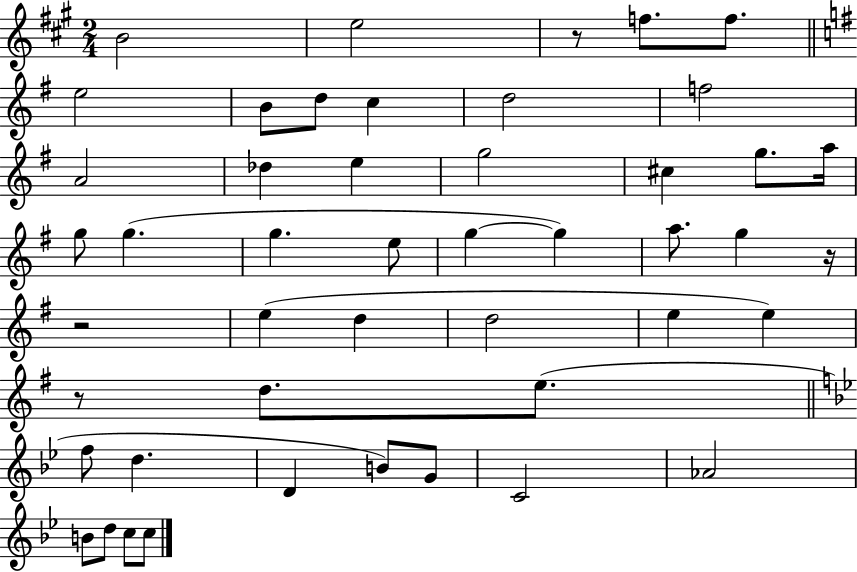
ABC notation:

X:1
T:
M:2/4
L:1/8
K:A
B4 | e4 | z =f3/2 =f3/2 ||
K:Em
e4 | B d c2 | d4 | =f4 |
A4 | _d2 e2 | g4 | ^c2 g3/2 a/2 |
g (g3 | g3 e | g2- g2) | a3/2 g2 z/2 |
z4 | (e2 d2 | d4 | e2 e2) |
z d3/2 (e3/2 ||
K:Gm
f d3 | D2 =B) G | C4 | _A4 |
=B d c c |]